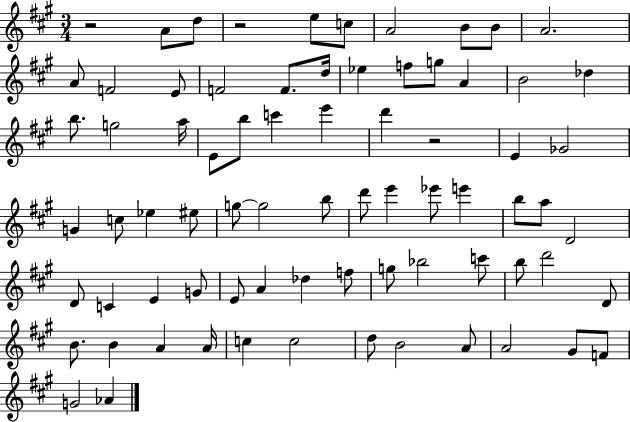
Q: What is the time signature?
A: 3/4